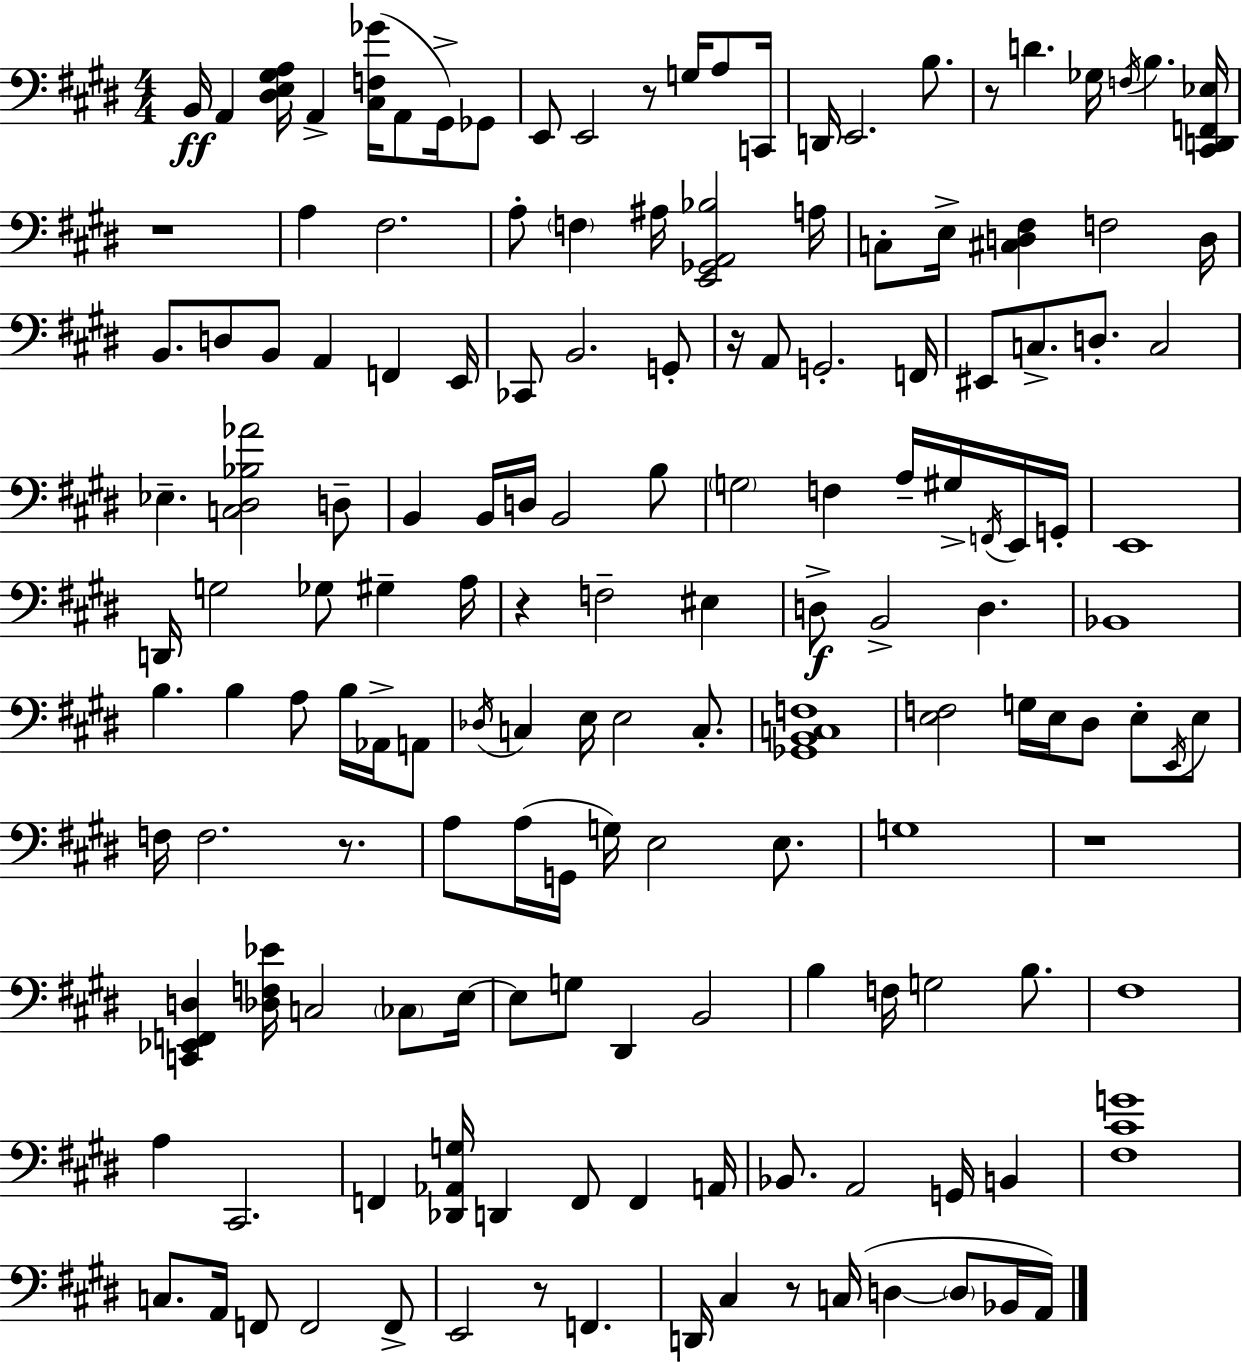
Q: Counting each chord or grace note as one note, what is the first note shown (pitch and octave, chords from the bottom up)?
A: B2